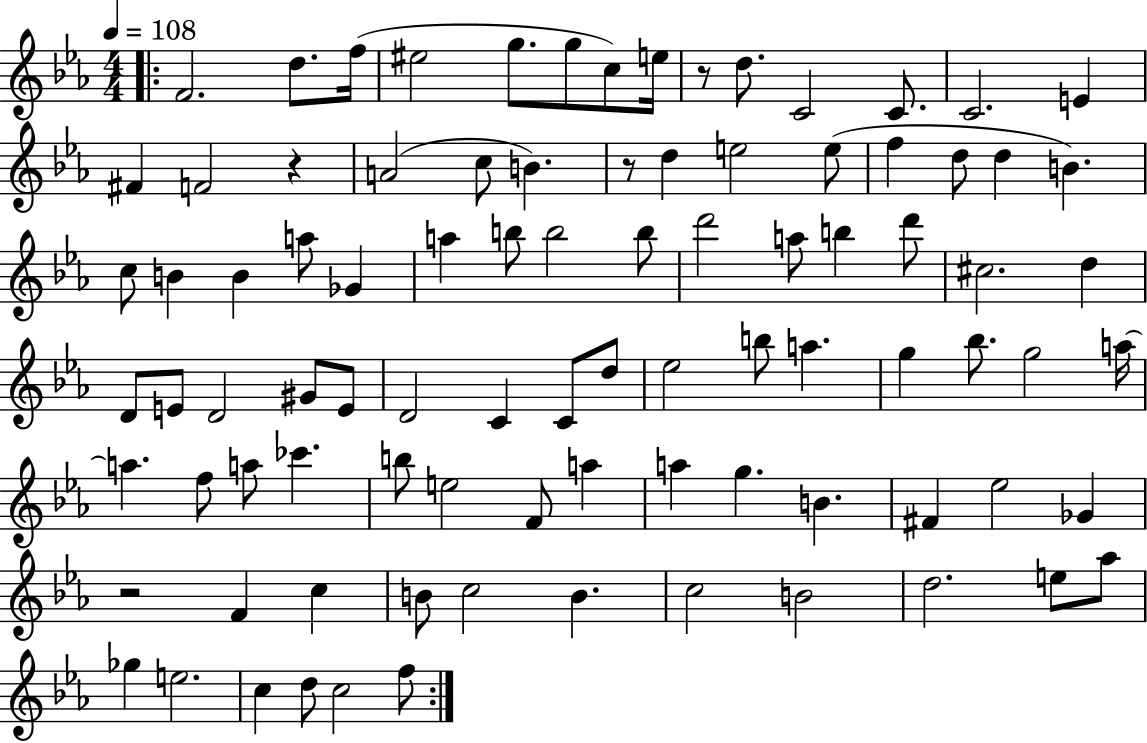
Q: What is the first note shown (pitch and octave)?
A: F4